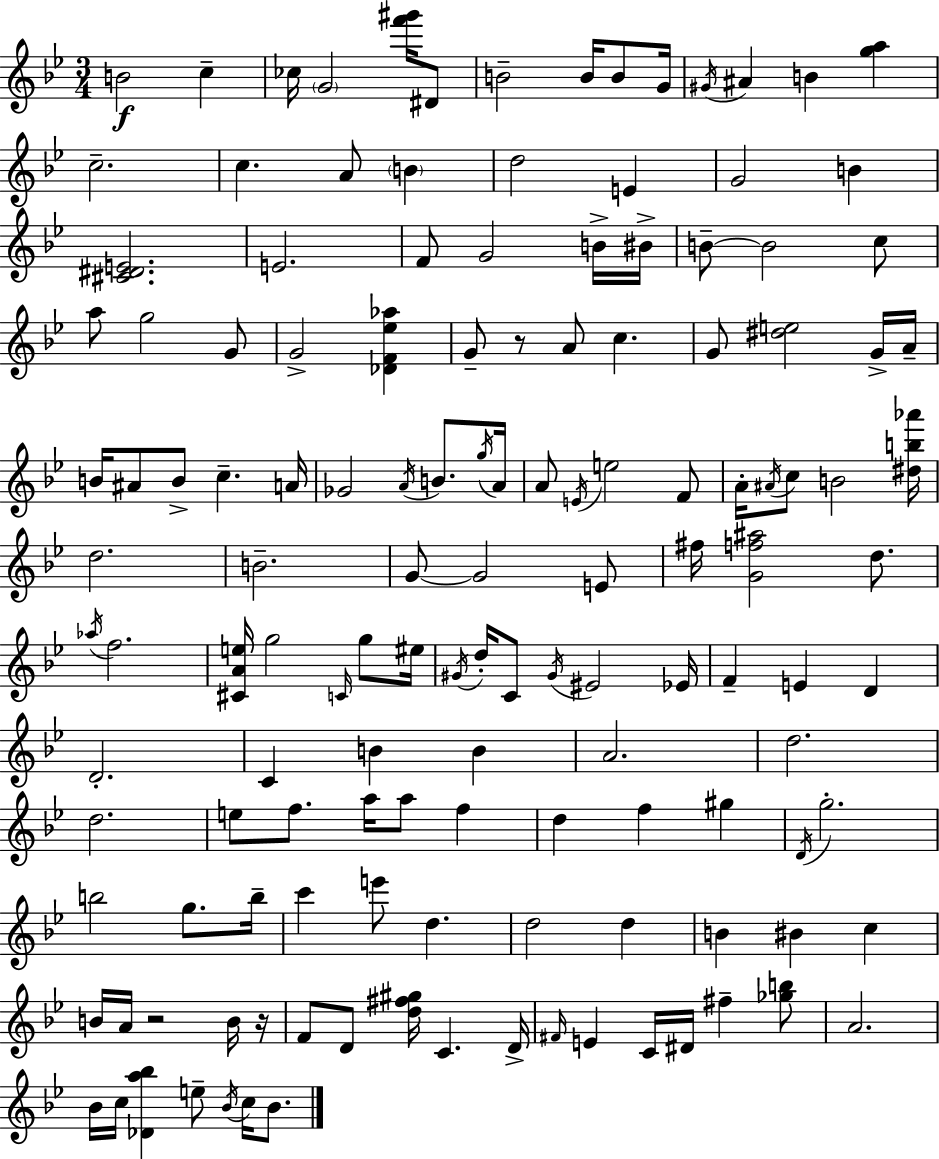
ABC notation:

X:1
T:
M:3/4
L:1/8
K:Bb
!f!=B4 !tenuto!c2 | _c/2 G4 [f'^g']/2 ^D | !tenuto!=B4 =B/2 =B G/2 | {/^G/2} ^A2 =B2 [=g=a]2 |
!tenuto!c6 | c3 A =B2 | d4 =E2 | G4 =B2 |
[^C^D=E]6 | =E6 | F G4 !accent!=B/2 !accent!^B/2 | !tenuto!=B- =B4 c |
a g4 G | !accent!G4 [_DFe_a]2 | !tenuto!G z A c3 | G [^d=e]4 !accent!G/2 !tenuto!A/2 |
=B/2 ^A !accent!=B !tenuto!c3 =A/2 | _G4 {/A/2} =B3/2 {/=g/2} A/2 | A {/=E/2} =e4 F | .A/2 {/^A/2} c =B4 [^d=b_a']/2 |
d6 | !tenuto!=B6 | G- G4 =E | ^f/2 [G=f^a]4 d3/2 |
{/_a/2} f6 | [^CA=e]/2 g4 {=C/2} g ^e/2 | {/^G/2} .d/2 C {/^G/2} ^E4 _E/2 | !tenuto!F2 =E2 D2 |
.D6 | C2 =B2 =B2 | A6 | d6 |
d6 | =e f3/2 a/2 a f2 | d2 f2 ^g2 | {/D/2} .g6 |
=b4 g3/2 !tenuto!=b/2 | c'2 =e' d3 | d4 d2 | =B2 ^B2 c2 |
=B/2 A/2 z4 =B/2 z/2 | F D [d^f^g]/2 C3 !accent!D/2 | {^F/2} =E2 C/2 ^D/2 !tenuto!^f2 [_g=b] | A6 |
B/2 c/2 [_Dab]2 !tenuto!=e {/B/2} c/2 B3/2 |]